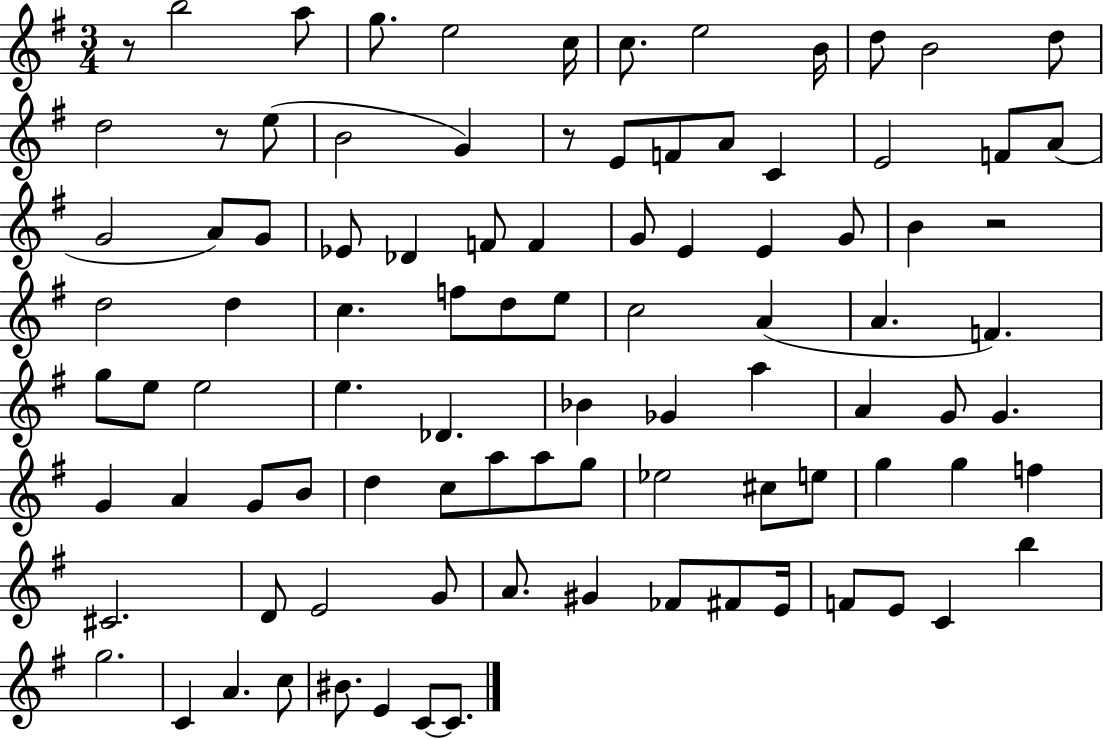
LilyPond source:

{
  \clef treble
  \numericTimeSignature
  \time 3/4
  \key g \major
  r8 b''2 a''8 | g''8. e''2 c''16 | c''8. e''2 b'16 | d''8 b'2 d''8 | \break d''2 r8 e''8( | b'2 g'4) | r8 e'8 f'8 a'8 c'4 | e'2 f'8 a'8( | \break g'2 a'8) g'8 | ees'8 des'4 f'8 f'4 | g'8 e'4 e'4 g'8 | b'4 r2 | \break d''2 d''4 | c''4. f''8 d''8 e''8 | c''2 a'4( | a'4. f'4.) | \break g''8 e''8 e''2 | e''4. des'4. | bes'4 ges'4 a''4 | a'4 g'8 g'4. | \break g'4 a'4 g'8 b'8 | d''4 c''8 a''8 a''8 g''8 | ees''2 cis''8 e''8 | g''4 g''4 f''4 | \break cis'2. | d'8 e'2 g'8 | a'8. gis'4 fes'8 fis'8 e'16 | f'8 e'8 c'4 b''4 | \break g''2. | c'4 a'4. c''8 | bis'8. e'4 c'8~ c'8. | \bar "|."
}